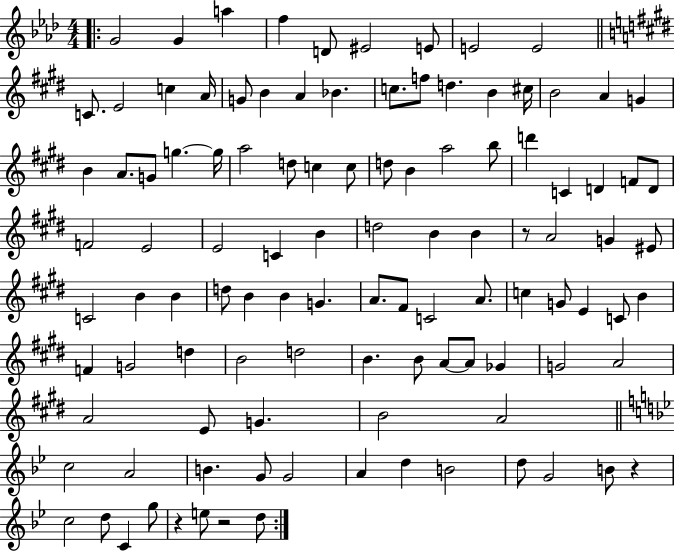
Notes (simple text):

G4/h G4/q A5/q F5/q D4/e E#4/h E4/e E4/h E4/h C4/e. E4/h C5/q A4/s G4/e B4/q A4/q Bb4/q. C5/e. F5/e D5/q. B4/q C#5/s B4/h A4/q G4/q B4/q A4/e. G4/e G5/q. G5/s A5/h D5/e C5/q C5/e D5/e B4/q A5/h B5/e D6/q C4/q D4/q F4/e D4/e F4/h E4/h E4/h C4/q B4/q D5/h B4/q B4/q R/e A4/h G4/q E#4/e C4/h B4/q B4/q D5/e B4/q B4/q G4/q. A4/e. F#4/e C4/h A4/e. C5/q G4/e E4/q C4/e B4/q F4/q G4/h D5/q B4/h D5/h B4/q. B4/e A4/e A4/e Gb4/q G4/h A4/h A4/h E4/e G4/q. B4/h A4/h C5/h A4/h B4/q. G4/e G4/h A4/q D5/q B4/h D5/e G4/h B4/e R/q C5/h D5/e C4/q G5/e R/q E5/e R/h D5/e